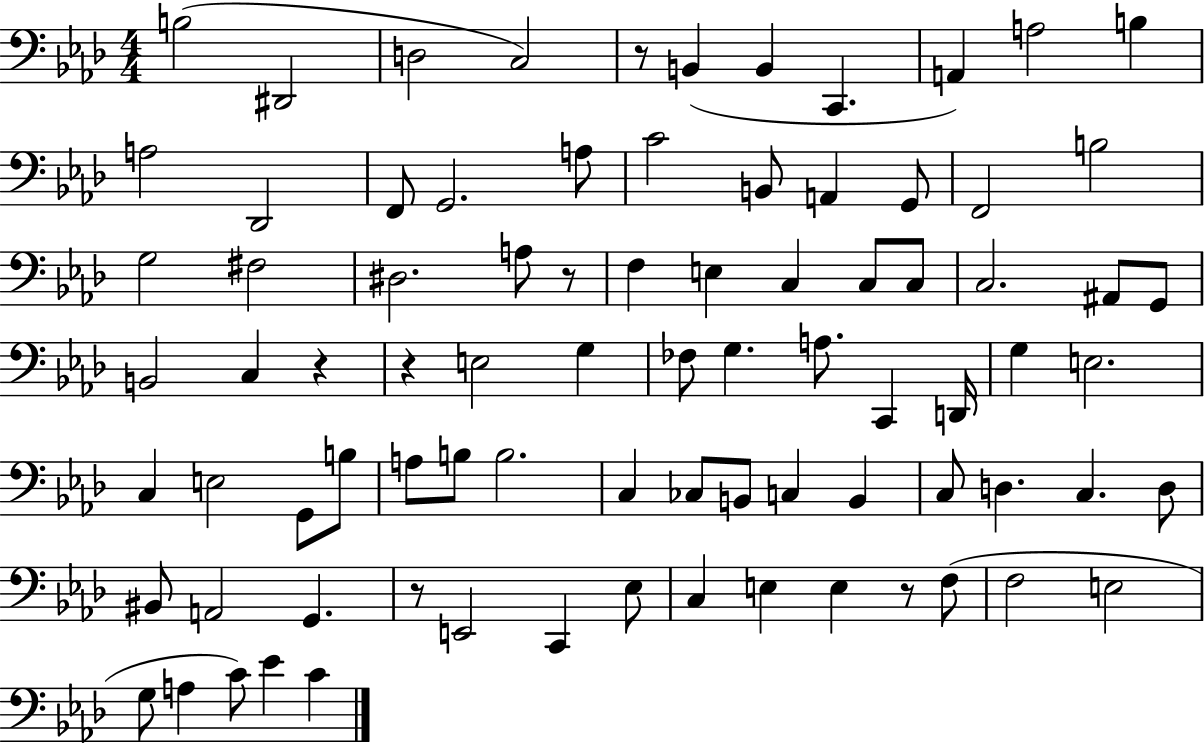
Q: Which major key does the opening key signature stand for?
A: Ab major